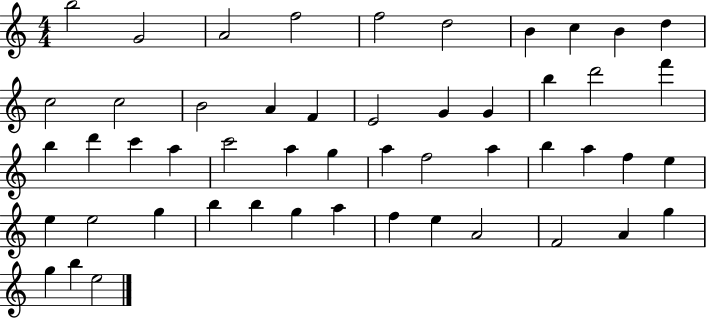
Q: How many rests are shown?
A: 0